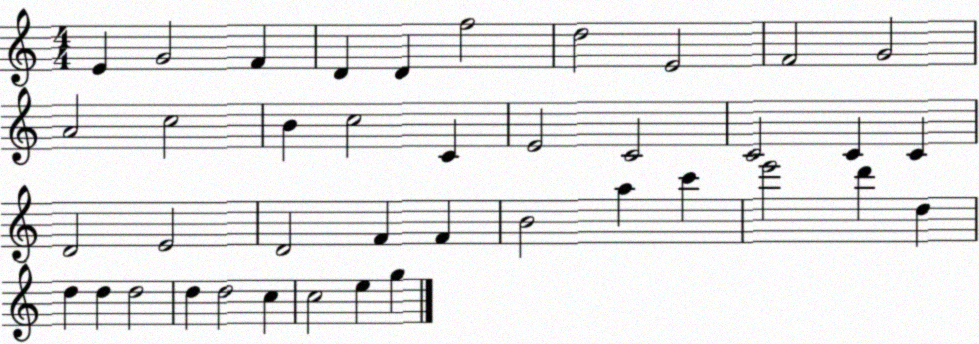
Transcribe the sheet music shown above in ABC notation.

X:1
T:
M:4/4
L:1/8
K:C
E2 G4 F2 | D2 D2 f4 | d4 E4 | F4 G4 |
A4 c4 | B2 c4 C2 | E4 C4 | C4 C2 C2 |
D4 E4 | D4 F2 F2 | B4 a2 c'2 | e'4 d'2 d2 |
d2 d2 d4 | d2 d4 c2 | c4 e2 g2 |]